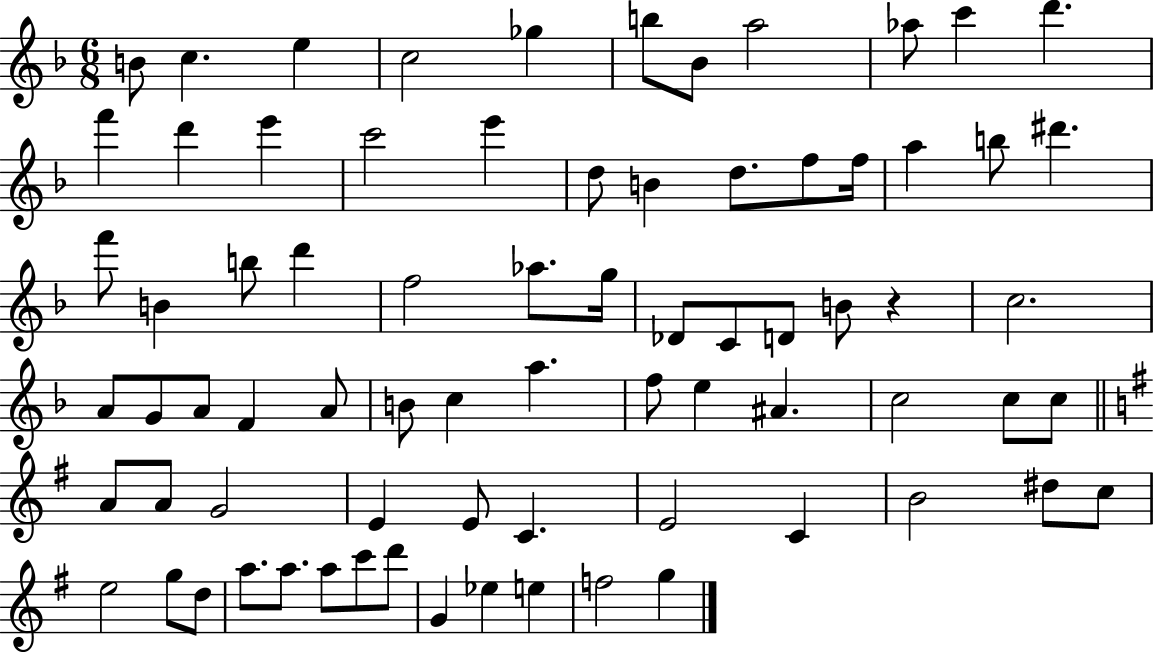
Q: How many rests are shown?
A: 1